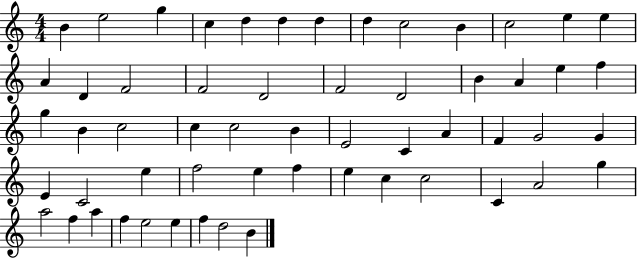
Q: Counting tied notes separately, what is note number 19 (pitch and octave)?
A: F4